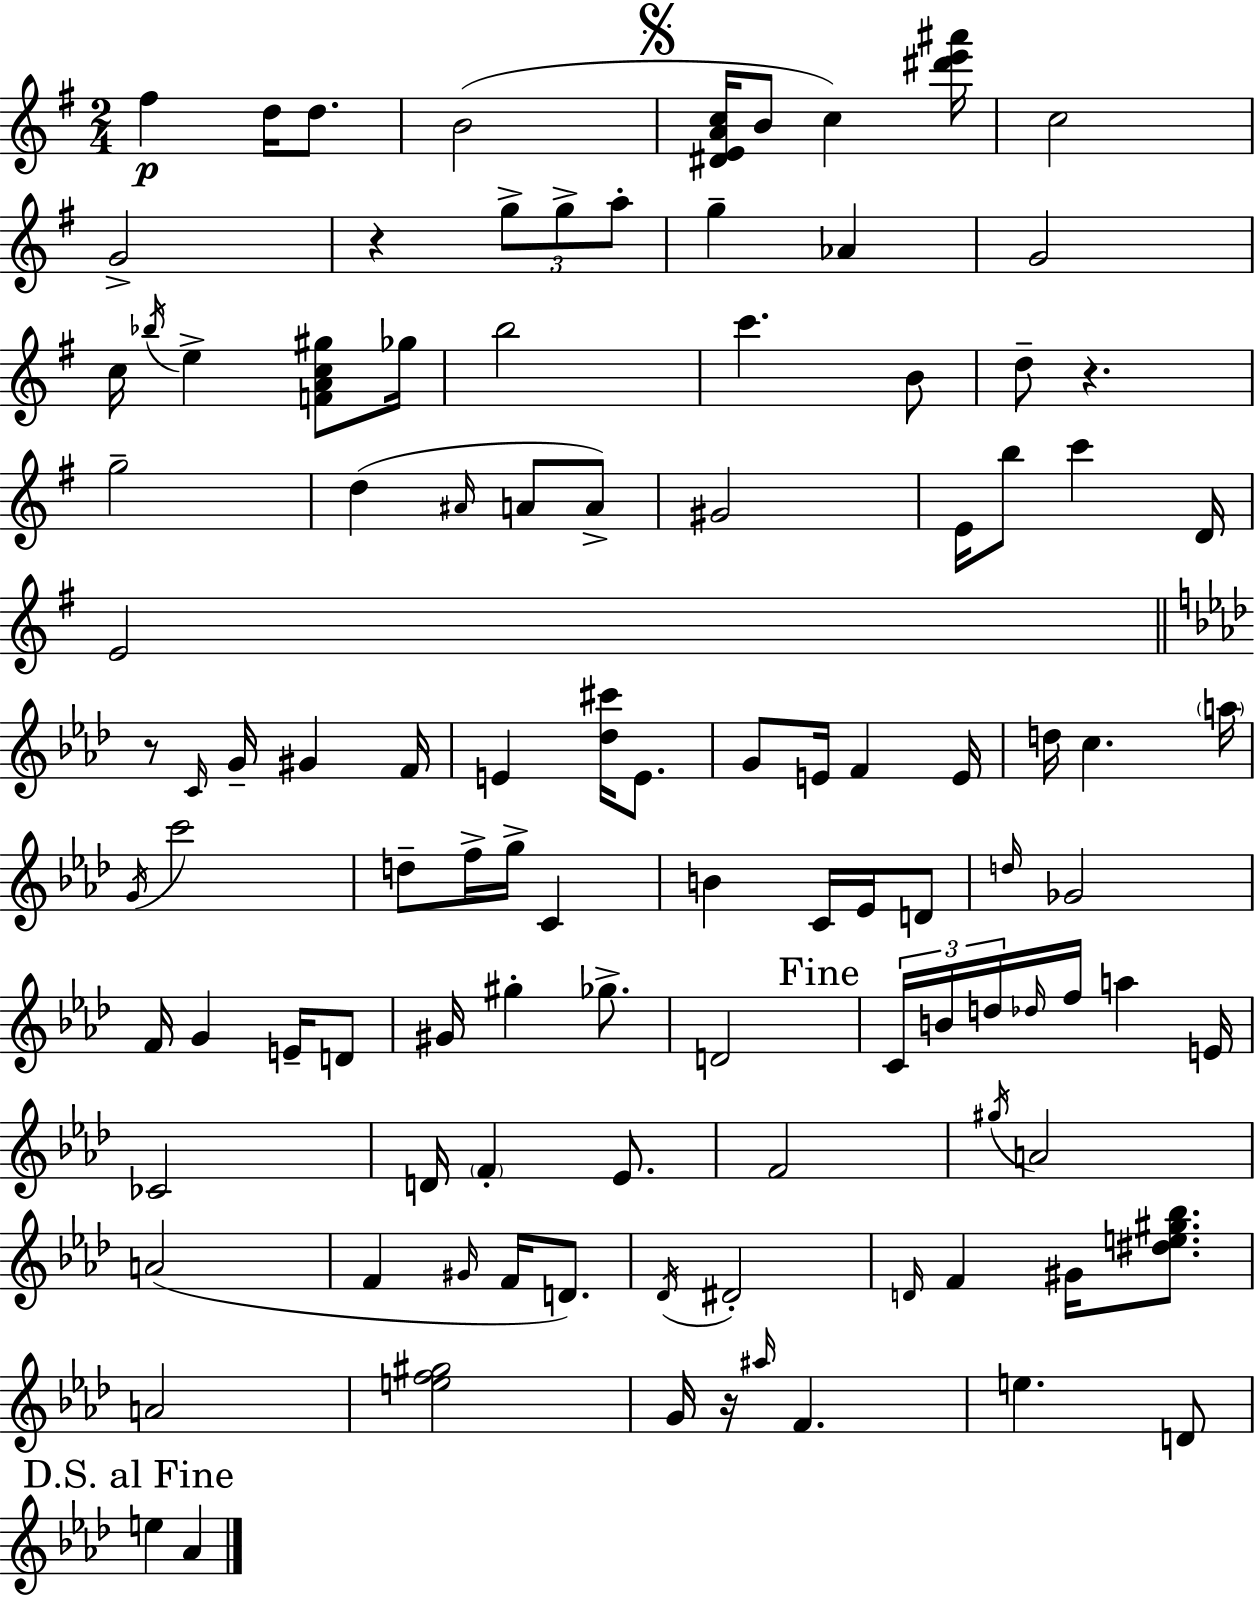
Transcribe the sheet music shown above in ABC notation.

X:1
T:
M:2/4
L:1/8
K:Em
!p!f2 d/2 d3/2 | (B4 !segno!| [^DEAc]/2 B c2) [^d'e'^a']/2 | c4 |
!accent!G4 | z2 (3!accent!g !accent!g .a | !tenuto!g2 _A2 | G4 |
c/2 {/_b/2} !accent!e2 [=FAc^g] _g/2 | b4 | c'3 B | !tenuto!d z3 |
!tenuto!g4 | (d2 {^A/2} =A !accent!=A) | ^G4 | E/2 b c'2 D/2 |
E4 ||
K:Ab
z {C/2} !tenuto!G/2 ^G2 F/2 | =E2 [d^c']/2 =E3/2 | G =E/2 F2 =E/2 | =d/2 c3 =a/2 |
{/G/2} c'4 | !tenuto!=d !accent!f/2 !accent!g/2 C2 | =B2 C/2 E/2 =D | {=d/2} _G4 |
F/2 G2 !tenuto!=E/2 =D | ^G/2 .^g2 !accent!_g3/2 | =D4 "^Fine"| (3C/2 =B/2 =d/2 {_d/2} f/2 =a2 =E/2 |
_C4 | =D/2 .F2 E3/2 | F4 | {/^g/2} =A4 |
(=A4 | F2 {^G/2} F/2 =D3/2) | {/D/2} .^D4 | {=D/2} F2 ^G/2 [^d=e^gb]3/2 |
=A4 | [=ef^g]4 | G/2 z/2 {^a/2} F3 | =e3 =D |
=e2 A2 "^D.S. al Fine"|]